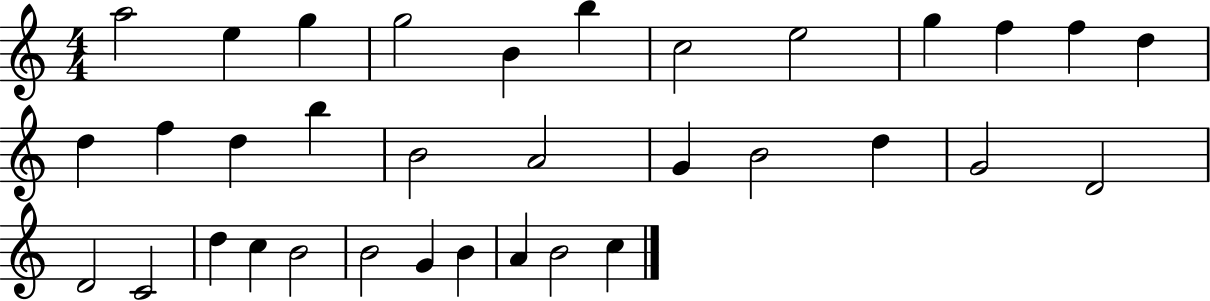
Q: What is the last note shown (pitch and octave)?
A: C5